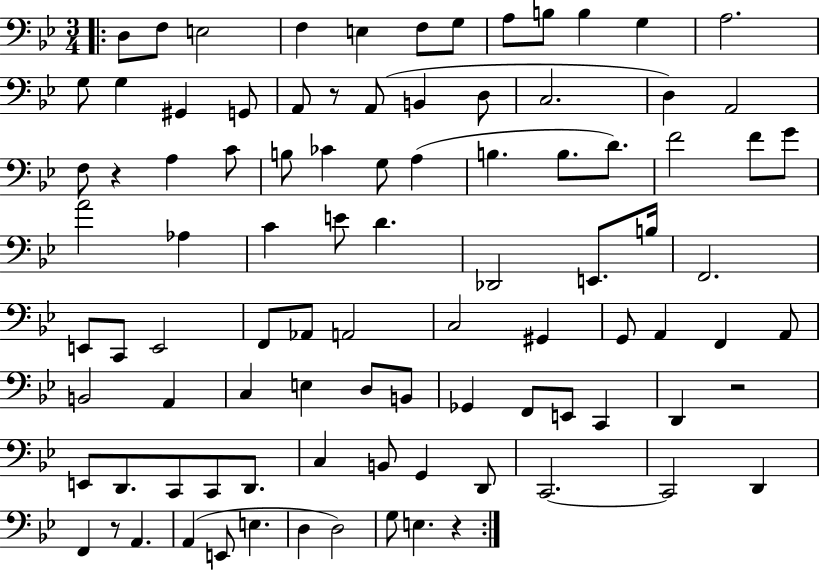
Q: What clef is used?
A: bass